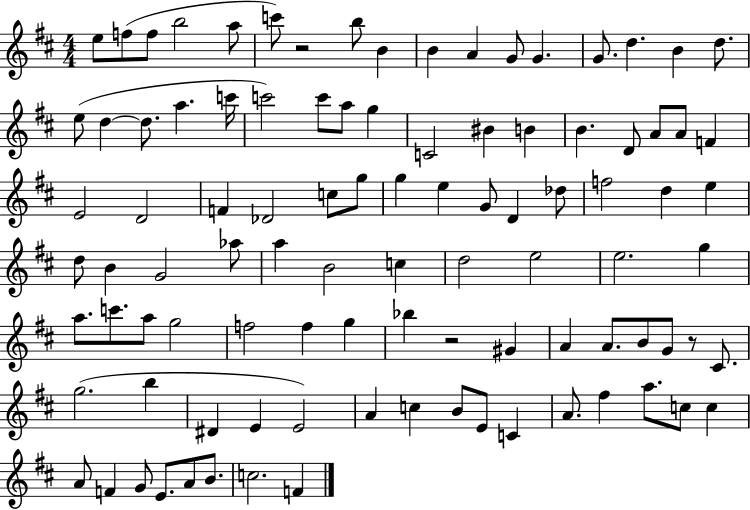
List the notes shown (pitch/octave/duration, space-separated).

E5/e F5/e F5/e B5/h A5/e C6/e R/h B5/e B4/q B4/q A4/q G4/e G4/q. G4/e. D5/q. B4/q D5/e. E5/e D5/q D5/e. A5/q. C6/s C6/h C6/e A5/e G5/q C4/h B#4/q B4/q B4/q. D4/e A4/e A4/e F4/q E4/h D4/h F4/q Db4/h C5/e G5/e G5/q E5/q G4/e D4/q Db5/e F5/h D5/q E5/q D5/e B4/q G4/h Ab5/e A5/q B4/h C5/q D5/h E5/h E5/h. G5/q A5/e. C6/e. A5/e G5/h F5/h F5/q G5/q Bb5/q R/h G#4/q A4/q A4/e. B4/e G4/e R/e C#4/e. G5/h. B5/q D#4/q E4/q E4/h A4/q C5/q B4/e E4/e C4/q A4/e. F#5/q A5/e. C5/e C5/q A4/e F4/q G4/e E4/e. A4/e B4/e. C5/h. F4/q